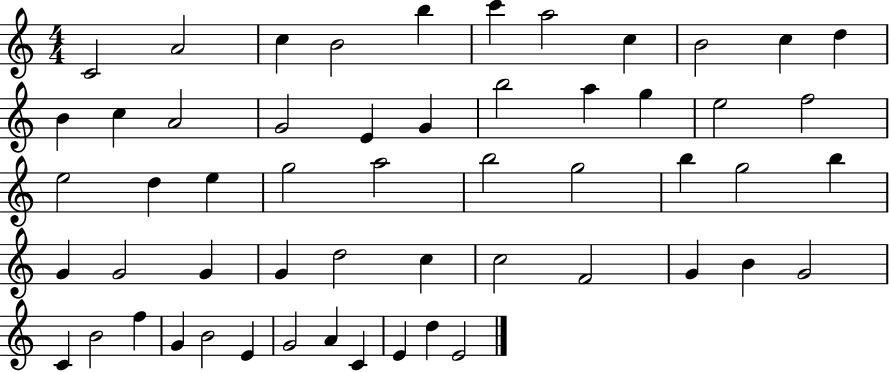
C4/h A4/h C5/q B4/h B5/q C6/q A5/h C5/q B4/h C5/q D5/q B4/q C5/q A4/h G4/h E4/q G4/q B5/h A5/q G5/q E5/h F5/h E5/h D5/q E5/q G5/h A5/h B5/h G5/h B5/q G5/h B5/q G4/q G4/h G4/q G4/q D5/h C5/q C5/h F4/h G4/q B4/q G4/h C4/q B4/h F5/q G4/q B4/h E4/q G4/h A4/q C4/q E4/q D5/q E4/h